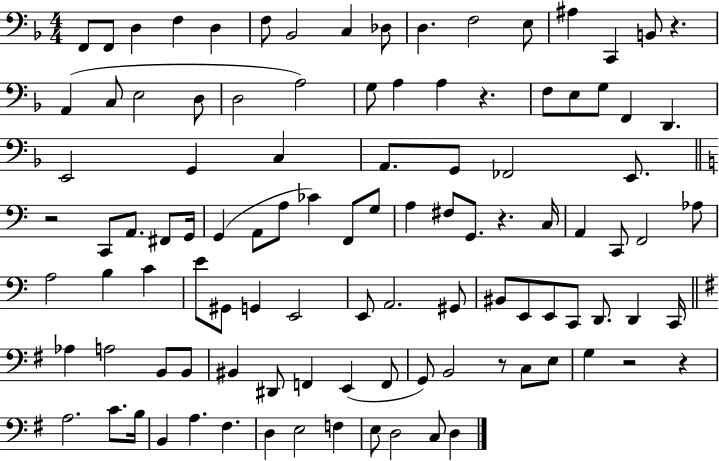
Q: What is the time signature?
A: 4/4